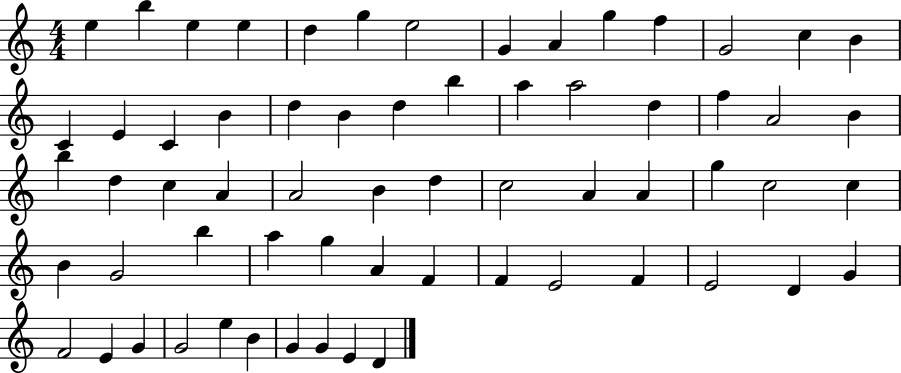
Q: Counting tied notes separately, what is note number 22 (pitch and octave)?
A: B5